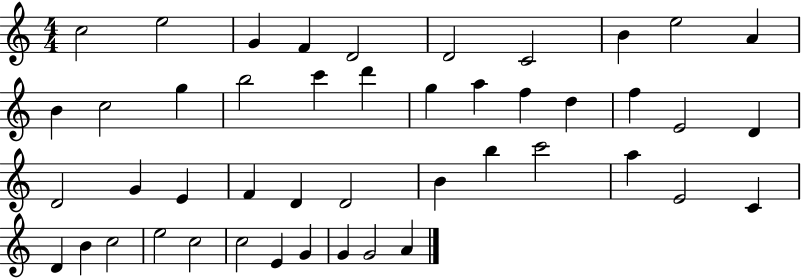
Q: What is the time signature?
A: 4/4